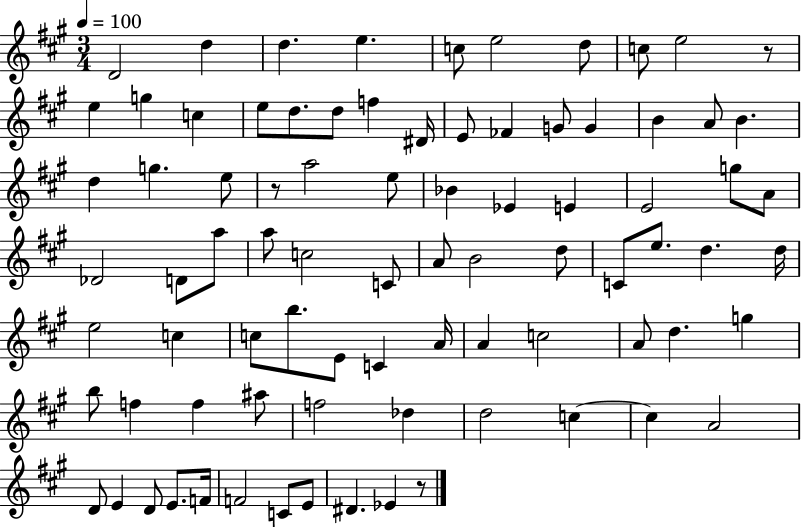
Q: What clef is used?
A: treble